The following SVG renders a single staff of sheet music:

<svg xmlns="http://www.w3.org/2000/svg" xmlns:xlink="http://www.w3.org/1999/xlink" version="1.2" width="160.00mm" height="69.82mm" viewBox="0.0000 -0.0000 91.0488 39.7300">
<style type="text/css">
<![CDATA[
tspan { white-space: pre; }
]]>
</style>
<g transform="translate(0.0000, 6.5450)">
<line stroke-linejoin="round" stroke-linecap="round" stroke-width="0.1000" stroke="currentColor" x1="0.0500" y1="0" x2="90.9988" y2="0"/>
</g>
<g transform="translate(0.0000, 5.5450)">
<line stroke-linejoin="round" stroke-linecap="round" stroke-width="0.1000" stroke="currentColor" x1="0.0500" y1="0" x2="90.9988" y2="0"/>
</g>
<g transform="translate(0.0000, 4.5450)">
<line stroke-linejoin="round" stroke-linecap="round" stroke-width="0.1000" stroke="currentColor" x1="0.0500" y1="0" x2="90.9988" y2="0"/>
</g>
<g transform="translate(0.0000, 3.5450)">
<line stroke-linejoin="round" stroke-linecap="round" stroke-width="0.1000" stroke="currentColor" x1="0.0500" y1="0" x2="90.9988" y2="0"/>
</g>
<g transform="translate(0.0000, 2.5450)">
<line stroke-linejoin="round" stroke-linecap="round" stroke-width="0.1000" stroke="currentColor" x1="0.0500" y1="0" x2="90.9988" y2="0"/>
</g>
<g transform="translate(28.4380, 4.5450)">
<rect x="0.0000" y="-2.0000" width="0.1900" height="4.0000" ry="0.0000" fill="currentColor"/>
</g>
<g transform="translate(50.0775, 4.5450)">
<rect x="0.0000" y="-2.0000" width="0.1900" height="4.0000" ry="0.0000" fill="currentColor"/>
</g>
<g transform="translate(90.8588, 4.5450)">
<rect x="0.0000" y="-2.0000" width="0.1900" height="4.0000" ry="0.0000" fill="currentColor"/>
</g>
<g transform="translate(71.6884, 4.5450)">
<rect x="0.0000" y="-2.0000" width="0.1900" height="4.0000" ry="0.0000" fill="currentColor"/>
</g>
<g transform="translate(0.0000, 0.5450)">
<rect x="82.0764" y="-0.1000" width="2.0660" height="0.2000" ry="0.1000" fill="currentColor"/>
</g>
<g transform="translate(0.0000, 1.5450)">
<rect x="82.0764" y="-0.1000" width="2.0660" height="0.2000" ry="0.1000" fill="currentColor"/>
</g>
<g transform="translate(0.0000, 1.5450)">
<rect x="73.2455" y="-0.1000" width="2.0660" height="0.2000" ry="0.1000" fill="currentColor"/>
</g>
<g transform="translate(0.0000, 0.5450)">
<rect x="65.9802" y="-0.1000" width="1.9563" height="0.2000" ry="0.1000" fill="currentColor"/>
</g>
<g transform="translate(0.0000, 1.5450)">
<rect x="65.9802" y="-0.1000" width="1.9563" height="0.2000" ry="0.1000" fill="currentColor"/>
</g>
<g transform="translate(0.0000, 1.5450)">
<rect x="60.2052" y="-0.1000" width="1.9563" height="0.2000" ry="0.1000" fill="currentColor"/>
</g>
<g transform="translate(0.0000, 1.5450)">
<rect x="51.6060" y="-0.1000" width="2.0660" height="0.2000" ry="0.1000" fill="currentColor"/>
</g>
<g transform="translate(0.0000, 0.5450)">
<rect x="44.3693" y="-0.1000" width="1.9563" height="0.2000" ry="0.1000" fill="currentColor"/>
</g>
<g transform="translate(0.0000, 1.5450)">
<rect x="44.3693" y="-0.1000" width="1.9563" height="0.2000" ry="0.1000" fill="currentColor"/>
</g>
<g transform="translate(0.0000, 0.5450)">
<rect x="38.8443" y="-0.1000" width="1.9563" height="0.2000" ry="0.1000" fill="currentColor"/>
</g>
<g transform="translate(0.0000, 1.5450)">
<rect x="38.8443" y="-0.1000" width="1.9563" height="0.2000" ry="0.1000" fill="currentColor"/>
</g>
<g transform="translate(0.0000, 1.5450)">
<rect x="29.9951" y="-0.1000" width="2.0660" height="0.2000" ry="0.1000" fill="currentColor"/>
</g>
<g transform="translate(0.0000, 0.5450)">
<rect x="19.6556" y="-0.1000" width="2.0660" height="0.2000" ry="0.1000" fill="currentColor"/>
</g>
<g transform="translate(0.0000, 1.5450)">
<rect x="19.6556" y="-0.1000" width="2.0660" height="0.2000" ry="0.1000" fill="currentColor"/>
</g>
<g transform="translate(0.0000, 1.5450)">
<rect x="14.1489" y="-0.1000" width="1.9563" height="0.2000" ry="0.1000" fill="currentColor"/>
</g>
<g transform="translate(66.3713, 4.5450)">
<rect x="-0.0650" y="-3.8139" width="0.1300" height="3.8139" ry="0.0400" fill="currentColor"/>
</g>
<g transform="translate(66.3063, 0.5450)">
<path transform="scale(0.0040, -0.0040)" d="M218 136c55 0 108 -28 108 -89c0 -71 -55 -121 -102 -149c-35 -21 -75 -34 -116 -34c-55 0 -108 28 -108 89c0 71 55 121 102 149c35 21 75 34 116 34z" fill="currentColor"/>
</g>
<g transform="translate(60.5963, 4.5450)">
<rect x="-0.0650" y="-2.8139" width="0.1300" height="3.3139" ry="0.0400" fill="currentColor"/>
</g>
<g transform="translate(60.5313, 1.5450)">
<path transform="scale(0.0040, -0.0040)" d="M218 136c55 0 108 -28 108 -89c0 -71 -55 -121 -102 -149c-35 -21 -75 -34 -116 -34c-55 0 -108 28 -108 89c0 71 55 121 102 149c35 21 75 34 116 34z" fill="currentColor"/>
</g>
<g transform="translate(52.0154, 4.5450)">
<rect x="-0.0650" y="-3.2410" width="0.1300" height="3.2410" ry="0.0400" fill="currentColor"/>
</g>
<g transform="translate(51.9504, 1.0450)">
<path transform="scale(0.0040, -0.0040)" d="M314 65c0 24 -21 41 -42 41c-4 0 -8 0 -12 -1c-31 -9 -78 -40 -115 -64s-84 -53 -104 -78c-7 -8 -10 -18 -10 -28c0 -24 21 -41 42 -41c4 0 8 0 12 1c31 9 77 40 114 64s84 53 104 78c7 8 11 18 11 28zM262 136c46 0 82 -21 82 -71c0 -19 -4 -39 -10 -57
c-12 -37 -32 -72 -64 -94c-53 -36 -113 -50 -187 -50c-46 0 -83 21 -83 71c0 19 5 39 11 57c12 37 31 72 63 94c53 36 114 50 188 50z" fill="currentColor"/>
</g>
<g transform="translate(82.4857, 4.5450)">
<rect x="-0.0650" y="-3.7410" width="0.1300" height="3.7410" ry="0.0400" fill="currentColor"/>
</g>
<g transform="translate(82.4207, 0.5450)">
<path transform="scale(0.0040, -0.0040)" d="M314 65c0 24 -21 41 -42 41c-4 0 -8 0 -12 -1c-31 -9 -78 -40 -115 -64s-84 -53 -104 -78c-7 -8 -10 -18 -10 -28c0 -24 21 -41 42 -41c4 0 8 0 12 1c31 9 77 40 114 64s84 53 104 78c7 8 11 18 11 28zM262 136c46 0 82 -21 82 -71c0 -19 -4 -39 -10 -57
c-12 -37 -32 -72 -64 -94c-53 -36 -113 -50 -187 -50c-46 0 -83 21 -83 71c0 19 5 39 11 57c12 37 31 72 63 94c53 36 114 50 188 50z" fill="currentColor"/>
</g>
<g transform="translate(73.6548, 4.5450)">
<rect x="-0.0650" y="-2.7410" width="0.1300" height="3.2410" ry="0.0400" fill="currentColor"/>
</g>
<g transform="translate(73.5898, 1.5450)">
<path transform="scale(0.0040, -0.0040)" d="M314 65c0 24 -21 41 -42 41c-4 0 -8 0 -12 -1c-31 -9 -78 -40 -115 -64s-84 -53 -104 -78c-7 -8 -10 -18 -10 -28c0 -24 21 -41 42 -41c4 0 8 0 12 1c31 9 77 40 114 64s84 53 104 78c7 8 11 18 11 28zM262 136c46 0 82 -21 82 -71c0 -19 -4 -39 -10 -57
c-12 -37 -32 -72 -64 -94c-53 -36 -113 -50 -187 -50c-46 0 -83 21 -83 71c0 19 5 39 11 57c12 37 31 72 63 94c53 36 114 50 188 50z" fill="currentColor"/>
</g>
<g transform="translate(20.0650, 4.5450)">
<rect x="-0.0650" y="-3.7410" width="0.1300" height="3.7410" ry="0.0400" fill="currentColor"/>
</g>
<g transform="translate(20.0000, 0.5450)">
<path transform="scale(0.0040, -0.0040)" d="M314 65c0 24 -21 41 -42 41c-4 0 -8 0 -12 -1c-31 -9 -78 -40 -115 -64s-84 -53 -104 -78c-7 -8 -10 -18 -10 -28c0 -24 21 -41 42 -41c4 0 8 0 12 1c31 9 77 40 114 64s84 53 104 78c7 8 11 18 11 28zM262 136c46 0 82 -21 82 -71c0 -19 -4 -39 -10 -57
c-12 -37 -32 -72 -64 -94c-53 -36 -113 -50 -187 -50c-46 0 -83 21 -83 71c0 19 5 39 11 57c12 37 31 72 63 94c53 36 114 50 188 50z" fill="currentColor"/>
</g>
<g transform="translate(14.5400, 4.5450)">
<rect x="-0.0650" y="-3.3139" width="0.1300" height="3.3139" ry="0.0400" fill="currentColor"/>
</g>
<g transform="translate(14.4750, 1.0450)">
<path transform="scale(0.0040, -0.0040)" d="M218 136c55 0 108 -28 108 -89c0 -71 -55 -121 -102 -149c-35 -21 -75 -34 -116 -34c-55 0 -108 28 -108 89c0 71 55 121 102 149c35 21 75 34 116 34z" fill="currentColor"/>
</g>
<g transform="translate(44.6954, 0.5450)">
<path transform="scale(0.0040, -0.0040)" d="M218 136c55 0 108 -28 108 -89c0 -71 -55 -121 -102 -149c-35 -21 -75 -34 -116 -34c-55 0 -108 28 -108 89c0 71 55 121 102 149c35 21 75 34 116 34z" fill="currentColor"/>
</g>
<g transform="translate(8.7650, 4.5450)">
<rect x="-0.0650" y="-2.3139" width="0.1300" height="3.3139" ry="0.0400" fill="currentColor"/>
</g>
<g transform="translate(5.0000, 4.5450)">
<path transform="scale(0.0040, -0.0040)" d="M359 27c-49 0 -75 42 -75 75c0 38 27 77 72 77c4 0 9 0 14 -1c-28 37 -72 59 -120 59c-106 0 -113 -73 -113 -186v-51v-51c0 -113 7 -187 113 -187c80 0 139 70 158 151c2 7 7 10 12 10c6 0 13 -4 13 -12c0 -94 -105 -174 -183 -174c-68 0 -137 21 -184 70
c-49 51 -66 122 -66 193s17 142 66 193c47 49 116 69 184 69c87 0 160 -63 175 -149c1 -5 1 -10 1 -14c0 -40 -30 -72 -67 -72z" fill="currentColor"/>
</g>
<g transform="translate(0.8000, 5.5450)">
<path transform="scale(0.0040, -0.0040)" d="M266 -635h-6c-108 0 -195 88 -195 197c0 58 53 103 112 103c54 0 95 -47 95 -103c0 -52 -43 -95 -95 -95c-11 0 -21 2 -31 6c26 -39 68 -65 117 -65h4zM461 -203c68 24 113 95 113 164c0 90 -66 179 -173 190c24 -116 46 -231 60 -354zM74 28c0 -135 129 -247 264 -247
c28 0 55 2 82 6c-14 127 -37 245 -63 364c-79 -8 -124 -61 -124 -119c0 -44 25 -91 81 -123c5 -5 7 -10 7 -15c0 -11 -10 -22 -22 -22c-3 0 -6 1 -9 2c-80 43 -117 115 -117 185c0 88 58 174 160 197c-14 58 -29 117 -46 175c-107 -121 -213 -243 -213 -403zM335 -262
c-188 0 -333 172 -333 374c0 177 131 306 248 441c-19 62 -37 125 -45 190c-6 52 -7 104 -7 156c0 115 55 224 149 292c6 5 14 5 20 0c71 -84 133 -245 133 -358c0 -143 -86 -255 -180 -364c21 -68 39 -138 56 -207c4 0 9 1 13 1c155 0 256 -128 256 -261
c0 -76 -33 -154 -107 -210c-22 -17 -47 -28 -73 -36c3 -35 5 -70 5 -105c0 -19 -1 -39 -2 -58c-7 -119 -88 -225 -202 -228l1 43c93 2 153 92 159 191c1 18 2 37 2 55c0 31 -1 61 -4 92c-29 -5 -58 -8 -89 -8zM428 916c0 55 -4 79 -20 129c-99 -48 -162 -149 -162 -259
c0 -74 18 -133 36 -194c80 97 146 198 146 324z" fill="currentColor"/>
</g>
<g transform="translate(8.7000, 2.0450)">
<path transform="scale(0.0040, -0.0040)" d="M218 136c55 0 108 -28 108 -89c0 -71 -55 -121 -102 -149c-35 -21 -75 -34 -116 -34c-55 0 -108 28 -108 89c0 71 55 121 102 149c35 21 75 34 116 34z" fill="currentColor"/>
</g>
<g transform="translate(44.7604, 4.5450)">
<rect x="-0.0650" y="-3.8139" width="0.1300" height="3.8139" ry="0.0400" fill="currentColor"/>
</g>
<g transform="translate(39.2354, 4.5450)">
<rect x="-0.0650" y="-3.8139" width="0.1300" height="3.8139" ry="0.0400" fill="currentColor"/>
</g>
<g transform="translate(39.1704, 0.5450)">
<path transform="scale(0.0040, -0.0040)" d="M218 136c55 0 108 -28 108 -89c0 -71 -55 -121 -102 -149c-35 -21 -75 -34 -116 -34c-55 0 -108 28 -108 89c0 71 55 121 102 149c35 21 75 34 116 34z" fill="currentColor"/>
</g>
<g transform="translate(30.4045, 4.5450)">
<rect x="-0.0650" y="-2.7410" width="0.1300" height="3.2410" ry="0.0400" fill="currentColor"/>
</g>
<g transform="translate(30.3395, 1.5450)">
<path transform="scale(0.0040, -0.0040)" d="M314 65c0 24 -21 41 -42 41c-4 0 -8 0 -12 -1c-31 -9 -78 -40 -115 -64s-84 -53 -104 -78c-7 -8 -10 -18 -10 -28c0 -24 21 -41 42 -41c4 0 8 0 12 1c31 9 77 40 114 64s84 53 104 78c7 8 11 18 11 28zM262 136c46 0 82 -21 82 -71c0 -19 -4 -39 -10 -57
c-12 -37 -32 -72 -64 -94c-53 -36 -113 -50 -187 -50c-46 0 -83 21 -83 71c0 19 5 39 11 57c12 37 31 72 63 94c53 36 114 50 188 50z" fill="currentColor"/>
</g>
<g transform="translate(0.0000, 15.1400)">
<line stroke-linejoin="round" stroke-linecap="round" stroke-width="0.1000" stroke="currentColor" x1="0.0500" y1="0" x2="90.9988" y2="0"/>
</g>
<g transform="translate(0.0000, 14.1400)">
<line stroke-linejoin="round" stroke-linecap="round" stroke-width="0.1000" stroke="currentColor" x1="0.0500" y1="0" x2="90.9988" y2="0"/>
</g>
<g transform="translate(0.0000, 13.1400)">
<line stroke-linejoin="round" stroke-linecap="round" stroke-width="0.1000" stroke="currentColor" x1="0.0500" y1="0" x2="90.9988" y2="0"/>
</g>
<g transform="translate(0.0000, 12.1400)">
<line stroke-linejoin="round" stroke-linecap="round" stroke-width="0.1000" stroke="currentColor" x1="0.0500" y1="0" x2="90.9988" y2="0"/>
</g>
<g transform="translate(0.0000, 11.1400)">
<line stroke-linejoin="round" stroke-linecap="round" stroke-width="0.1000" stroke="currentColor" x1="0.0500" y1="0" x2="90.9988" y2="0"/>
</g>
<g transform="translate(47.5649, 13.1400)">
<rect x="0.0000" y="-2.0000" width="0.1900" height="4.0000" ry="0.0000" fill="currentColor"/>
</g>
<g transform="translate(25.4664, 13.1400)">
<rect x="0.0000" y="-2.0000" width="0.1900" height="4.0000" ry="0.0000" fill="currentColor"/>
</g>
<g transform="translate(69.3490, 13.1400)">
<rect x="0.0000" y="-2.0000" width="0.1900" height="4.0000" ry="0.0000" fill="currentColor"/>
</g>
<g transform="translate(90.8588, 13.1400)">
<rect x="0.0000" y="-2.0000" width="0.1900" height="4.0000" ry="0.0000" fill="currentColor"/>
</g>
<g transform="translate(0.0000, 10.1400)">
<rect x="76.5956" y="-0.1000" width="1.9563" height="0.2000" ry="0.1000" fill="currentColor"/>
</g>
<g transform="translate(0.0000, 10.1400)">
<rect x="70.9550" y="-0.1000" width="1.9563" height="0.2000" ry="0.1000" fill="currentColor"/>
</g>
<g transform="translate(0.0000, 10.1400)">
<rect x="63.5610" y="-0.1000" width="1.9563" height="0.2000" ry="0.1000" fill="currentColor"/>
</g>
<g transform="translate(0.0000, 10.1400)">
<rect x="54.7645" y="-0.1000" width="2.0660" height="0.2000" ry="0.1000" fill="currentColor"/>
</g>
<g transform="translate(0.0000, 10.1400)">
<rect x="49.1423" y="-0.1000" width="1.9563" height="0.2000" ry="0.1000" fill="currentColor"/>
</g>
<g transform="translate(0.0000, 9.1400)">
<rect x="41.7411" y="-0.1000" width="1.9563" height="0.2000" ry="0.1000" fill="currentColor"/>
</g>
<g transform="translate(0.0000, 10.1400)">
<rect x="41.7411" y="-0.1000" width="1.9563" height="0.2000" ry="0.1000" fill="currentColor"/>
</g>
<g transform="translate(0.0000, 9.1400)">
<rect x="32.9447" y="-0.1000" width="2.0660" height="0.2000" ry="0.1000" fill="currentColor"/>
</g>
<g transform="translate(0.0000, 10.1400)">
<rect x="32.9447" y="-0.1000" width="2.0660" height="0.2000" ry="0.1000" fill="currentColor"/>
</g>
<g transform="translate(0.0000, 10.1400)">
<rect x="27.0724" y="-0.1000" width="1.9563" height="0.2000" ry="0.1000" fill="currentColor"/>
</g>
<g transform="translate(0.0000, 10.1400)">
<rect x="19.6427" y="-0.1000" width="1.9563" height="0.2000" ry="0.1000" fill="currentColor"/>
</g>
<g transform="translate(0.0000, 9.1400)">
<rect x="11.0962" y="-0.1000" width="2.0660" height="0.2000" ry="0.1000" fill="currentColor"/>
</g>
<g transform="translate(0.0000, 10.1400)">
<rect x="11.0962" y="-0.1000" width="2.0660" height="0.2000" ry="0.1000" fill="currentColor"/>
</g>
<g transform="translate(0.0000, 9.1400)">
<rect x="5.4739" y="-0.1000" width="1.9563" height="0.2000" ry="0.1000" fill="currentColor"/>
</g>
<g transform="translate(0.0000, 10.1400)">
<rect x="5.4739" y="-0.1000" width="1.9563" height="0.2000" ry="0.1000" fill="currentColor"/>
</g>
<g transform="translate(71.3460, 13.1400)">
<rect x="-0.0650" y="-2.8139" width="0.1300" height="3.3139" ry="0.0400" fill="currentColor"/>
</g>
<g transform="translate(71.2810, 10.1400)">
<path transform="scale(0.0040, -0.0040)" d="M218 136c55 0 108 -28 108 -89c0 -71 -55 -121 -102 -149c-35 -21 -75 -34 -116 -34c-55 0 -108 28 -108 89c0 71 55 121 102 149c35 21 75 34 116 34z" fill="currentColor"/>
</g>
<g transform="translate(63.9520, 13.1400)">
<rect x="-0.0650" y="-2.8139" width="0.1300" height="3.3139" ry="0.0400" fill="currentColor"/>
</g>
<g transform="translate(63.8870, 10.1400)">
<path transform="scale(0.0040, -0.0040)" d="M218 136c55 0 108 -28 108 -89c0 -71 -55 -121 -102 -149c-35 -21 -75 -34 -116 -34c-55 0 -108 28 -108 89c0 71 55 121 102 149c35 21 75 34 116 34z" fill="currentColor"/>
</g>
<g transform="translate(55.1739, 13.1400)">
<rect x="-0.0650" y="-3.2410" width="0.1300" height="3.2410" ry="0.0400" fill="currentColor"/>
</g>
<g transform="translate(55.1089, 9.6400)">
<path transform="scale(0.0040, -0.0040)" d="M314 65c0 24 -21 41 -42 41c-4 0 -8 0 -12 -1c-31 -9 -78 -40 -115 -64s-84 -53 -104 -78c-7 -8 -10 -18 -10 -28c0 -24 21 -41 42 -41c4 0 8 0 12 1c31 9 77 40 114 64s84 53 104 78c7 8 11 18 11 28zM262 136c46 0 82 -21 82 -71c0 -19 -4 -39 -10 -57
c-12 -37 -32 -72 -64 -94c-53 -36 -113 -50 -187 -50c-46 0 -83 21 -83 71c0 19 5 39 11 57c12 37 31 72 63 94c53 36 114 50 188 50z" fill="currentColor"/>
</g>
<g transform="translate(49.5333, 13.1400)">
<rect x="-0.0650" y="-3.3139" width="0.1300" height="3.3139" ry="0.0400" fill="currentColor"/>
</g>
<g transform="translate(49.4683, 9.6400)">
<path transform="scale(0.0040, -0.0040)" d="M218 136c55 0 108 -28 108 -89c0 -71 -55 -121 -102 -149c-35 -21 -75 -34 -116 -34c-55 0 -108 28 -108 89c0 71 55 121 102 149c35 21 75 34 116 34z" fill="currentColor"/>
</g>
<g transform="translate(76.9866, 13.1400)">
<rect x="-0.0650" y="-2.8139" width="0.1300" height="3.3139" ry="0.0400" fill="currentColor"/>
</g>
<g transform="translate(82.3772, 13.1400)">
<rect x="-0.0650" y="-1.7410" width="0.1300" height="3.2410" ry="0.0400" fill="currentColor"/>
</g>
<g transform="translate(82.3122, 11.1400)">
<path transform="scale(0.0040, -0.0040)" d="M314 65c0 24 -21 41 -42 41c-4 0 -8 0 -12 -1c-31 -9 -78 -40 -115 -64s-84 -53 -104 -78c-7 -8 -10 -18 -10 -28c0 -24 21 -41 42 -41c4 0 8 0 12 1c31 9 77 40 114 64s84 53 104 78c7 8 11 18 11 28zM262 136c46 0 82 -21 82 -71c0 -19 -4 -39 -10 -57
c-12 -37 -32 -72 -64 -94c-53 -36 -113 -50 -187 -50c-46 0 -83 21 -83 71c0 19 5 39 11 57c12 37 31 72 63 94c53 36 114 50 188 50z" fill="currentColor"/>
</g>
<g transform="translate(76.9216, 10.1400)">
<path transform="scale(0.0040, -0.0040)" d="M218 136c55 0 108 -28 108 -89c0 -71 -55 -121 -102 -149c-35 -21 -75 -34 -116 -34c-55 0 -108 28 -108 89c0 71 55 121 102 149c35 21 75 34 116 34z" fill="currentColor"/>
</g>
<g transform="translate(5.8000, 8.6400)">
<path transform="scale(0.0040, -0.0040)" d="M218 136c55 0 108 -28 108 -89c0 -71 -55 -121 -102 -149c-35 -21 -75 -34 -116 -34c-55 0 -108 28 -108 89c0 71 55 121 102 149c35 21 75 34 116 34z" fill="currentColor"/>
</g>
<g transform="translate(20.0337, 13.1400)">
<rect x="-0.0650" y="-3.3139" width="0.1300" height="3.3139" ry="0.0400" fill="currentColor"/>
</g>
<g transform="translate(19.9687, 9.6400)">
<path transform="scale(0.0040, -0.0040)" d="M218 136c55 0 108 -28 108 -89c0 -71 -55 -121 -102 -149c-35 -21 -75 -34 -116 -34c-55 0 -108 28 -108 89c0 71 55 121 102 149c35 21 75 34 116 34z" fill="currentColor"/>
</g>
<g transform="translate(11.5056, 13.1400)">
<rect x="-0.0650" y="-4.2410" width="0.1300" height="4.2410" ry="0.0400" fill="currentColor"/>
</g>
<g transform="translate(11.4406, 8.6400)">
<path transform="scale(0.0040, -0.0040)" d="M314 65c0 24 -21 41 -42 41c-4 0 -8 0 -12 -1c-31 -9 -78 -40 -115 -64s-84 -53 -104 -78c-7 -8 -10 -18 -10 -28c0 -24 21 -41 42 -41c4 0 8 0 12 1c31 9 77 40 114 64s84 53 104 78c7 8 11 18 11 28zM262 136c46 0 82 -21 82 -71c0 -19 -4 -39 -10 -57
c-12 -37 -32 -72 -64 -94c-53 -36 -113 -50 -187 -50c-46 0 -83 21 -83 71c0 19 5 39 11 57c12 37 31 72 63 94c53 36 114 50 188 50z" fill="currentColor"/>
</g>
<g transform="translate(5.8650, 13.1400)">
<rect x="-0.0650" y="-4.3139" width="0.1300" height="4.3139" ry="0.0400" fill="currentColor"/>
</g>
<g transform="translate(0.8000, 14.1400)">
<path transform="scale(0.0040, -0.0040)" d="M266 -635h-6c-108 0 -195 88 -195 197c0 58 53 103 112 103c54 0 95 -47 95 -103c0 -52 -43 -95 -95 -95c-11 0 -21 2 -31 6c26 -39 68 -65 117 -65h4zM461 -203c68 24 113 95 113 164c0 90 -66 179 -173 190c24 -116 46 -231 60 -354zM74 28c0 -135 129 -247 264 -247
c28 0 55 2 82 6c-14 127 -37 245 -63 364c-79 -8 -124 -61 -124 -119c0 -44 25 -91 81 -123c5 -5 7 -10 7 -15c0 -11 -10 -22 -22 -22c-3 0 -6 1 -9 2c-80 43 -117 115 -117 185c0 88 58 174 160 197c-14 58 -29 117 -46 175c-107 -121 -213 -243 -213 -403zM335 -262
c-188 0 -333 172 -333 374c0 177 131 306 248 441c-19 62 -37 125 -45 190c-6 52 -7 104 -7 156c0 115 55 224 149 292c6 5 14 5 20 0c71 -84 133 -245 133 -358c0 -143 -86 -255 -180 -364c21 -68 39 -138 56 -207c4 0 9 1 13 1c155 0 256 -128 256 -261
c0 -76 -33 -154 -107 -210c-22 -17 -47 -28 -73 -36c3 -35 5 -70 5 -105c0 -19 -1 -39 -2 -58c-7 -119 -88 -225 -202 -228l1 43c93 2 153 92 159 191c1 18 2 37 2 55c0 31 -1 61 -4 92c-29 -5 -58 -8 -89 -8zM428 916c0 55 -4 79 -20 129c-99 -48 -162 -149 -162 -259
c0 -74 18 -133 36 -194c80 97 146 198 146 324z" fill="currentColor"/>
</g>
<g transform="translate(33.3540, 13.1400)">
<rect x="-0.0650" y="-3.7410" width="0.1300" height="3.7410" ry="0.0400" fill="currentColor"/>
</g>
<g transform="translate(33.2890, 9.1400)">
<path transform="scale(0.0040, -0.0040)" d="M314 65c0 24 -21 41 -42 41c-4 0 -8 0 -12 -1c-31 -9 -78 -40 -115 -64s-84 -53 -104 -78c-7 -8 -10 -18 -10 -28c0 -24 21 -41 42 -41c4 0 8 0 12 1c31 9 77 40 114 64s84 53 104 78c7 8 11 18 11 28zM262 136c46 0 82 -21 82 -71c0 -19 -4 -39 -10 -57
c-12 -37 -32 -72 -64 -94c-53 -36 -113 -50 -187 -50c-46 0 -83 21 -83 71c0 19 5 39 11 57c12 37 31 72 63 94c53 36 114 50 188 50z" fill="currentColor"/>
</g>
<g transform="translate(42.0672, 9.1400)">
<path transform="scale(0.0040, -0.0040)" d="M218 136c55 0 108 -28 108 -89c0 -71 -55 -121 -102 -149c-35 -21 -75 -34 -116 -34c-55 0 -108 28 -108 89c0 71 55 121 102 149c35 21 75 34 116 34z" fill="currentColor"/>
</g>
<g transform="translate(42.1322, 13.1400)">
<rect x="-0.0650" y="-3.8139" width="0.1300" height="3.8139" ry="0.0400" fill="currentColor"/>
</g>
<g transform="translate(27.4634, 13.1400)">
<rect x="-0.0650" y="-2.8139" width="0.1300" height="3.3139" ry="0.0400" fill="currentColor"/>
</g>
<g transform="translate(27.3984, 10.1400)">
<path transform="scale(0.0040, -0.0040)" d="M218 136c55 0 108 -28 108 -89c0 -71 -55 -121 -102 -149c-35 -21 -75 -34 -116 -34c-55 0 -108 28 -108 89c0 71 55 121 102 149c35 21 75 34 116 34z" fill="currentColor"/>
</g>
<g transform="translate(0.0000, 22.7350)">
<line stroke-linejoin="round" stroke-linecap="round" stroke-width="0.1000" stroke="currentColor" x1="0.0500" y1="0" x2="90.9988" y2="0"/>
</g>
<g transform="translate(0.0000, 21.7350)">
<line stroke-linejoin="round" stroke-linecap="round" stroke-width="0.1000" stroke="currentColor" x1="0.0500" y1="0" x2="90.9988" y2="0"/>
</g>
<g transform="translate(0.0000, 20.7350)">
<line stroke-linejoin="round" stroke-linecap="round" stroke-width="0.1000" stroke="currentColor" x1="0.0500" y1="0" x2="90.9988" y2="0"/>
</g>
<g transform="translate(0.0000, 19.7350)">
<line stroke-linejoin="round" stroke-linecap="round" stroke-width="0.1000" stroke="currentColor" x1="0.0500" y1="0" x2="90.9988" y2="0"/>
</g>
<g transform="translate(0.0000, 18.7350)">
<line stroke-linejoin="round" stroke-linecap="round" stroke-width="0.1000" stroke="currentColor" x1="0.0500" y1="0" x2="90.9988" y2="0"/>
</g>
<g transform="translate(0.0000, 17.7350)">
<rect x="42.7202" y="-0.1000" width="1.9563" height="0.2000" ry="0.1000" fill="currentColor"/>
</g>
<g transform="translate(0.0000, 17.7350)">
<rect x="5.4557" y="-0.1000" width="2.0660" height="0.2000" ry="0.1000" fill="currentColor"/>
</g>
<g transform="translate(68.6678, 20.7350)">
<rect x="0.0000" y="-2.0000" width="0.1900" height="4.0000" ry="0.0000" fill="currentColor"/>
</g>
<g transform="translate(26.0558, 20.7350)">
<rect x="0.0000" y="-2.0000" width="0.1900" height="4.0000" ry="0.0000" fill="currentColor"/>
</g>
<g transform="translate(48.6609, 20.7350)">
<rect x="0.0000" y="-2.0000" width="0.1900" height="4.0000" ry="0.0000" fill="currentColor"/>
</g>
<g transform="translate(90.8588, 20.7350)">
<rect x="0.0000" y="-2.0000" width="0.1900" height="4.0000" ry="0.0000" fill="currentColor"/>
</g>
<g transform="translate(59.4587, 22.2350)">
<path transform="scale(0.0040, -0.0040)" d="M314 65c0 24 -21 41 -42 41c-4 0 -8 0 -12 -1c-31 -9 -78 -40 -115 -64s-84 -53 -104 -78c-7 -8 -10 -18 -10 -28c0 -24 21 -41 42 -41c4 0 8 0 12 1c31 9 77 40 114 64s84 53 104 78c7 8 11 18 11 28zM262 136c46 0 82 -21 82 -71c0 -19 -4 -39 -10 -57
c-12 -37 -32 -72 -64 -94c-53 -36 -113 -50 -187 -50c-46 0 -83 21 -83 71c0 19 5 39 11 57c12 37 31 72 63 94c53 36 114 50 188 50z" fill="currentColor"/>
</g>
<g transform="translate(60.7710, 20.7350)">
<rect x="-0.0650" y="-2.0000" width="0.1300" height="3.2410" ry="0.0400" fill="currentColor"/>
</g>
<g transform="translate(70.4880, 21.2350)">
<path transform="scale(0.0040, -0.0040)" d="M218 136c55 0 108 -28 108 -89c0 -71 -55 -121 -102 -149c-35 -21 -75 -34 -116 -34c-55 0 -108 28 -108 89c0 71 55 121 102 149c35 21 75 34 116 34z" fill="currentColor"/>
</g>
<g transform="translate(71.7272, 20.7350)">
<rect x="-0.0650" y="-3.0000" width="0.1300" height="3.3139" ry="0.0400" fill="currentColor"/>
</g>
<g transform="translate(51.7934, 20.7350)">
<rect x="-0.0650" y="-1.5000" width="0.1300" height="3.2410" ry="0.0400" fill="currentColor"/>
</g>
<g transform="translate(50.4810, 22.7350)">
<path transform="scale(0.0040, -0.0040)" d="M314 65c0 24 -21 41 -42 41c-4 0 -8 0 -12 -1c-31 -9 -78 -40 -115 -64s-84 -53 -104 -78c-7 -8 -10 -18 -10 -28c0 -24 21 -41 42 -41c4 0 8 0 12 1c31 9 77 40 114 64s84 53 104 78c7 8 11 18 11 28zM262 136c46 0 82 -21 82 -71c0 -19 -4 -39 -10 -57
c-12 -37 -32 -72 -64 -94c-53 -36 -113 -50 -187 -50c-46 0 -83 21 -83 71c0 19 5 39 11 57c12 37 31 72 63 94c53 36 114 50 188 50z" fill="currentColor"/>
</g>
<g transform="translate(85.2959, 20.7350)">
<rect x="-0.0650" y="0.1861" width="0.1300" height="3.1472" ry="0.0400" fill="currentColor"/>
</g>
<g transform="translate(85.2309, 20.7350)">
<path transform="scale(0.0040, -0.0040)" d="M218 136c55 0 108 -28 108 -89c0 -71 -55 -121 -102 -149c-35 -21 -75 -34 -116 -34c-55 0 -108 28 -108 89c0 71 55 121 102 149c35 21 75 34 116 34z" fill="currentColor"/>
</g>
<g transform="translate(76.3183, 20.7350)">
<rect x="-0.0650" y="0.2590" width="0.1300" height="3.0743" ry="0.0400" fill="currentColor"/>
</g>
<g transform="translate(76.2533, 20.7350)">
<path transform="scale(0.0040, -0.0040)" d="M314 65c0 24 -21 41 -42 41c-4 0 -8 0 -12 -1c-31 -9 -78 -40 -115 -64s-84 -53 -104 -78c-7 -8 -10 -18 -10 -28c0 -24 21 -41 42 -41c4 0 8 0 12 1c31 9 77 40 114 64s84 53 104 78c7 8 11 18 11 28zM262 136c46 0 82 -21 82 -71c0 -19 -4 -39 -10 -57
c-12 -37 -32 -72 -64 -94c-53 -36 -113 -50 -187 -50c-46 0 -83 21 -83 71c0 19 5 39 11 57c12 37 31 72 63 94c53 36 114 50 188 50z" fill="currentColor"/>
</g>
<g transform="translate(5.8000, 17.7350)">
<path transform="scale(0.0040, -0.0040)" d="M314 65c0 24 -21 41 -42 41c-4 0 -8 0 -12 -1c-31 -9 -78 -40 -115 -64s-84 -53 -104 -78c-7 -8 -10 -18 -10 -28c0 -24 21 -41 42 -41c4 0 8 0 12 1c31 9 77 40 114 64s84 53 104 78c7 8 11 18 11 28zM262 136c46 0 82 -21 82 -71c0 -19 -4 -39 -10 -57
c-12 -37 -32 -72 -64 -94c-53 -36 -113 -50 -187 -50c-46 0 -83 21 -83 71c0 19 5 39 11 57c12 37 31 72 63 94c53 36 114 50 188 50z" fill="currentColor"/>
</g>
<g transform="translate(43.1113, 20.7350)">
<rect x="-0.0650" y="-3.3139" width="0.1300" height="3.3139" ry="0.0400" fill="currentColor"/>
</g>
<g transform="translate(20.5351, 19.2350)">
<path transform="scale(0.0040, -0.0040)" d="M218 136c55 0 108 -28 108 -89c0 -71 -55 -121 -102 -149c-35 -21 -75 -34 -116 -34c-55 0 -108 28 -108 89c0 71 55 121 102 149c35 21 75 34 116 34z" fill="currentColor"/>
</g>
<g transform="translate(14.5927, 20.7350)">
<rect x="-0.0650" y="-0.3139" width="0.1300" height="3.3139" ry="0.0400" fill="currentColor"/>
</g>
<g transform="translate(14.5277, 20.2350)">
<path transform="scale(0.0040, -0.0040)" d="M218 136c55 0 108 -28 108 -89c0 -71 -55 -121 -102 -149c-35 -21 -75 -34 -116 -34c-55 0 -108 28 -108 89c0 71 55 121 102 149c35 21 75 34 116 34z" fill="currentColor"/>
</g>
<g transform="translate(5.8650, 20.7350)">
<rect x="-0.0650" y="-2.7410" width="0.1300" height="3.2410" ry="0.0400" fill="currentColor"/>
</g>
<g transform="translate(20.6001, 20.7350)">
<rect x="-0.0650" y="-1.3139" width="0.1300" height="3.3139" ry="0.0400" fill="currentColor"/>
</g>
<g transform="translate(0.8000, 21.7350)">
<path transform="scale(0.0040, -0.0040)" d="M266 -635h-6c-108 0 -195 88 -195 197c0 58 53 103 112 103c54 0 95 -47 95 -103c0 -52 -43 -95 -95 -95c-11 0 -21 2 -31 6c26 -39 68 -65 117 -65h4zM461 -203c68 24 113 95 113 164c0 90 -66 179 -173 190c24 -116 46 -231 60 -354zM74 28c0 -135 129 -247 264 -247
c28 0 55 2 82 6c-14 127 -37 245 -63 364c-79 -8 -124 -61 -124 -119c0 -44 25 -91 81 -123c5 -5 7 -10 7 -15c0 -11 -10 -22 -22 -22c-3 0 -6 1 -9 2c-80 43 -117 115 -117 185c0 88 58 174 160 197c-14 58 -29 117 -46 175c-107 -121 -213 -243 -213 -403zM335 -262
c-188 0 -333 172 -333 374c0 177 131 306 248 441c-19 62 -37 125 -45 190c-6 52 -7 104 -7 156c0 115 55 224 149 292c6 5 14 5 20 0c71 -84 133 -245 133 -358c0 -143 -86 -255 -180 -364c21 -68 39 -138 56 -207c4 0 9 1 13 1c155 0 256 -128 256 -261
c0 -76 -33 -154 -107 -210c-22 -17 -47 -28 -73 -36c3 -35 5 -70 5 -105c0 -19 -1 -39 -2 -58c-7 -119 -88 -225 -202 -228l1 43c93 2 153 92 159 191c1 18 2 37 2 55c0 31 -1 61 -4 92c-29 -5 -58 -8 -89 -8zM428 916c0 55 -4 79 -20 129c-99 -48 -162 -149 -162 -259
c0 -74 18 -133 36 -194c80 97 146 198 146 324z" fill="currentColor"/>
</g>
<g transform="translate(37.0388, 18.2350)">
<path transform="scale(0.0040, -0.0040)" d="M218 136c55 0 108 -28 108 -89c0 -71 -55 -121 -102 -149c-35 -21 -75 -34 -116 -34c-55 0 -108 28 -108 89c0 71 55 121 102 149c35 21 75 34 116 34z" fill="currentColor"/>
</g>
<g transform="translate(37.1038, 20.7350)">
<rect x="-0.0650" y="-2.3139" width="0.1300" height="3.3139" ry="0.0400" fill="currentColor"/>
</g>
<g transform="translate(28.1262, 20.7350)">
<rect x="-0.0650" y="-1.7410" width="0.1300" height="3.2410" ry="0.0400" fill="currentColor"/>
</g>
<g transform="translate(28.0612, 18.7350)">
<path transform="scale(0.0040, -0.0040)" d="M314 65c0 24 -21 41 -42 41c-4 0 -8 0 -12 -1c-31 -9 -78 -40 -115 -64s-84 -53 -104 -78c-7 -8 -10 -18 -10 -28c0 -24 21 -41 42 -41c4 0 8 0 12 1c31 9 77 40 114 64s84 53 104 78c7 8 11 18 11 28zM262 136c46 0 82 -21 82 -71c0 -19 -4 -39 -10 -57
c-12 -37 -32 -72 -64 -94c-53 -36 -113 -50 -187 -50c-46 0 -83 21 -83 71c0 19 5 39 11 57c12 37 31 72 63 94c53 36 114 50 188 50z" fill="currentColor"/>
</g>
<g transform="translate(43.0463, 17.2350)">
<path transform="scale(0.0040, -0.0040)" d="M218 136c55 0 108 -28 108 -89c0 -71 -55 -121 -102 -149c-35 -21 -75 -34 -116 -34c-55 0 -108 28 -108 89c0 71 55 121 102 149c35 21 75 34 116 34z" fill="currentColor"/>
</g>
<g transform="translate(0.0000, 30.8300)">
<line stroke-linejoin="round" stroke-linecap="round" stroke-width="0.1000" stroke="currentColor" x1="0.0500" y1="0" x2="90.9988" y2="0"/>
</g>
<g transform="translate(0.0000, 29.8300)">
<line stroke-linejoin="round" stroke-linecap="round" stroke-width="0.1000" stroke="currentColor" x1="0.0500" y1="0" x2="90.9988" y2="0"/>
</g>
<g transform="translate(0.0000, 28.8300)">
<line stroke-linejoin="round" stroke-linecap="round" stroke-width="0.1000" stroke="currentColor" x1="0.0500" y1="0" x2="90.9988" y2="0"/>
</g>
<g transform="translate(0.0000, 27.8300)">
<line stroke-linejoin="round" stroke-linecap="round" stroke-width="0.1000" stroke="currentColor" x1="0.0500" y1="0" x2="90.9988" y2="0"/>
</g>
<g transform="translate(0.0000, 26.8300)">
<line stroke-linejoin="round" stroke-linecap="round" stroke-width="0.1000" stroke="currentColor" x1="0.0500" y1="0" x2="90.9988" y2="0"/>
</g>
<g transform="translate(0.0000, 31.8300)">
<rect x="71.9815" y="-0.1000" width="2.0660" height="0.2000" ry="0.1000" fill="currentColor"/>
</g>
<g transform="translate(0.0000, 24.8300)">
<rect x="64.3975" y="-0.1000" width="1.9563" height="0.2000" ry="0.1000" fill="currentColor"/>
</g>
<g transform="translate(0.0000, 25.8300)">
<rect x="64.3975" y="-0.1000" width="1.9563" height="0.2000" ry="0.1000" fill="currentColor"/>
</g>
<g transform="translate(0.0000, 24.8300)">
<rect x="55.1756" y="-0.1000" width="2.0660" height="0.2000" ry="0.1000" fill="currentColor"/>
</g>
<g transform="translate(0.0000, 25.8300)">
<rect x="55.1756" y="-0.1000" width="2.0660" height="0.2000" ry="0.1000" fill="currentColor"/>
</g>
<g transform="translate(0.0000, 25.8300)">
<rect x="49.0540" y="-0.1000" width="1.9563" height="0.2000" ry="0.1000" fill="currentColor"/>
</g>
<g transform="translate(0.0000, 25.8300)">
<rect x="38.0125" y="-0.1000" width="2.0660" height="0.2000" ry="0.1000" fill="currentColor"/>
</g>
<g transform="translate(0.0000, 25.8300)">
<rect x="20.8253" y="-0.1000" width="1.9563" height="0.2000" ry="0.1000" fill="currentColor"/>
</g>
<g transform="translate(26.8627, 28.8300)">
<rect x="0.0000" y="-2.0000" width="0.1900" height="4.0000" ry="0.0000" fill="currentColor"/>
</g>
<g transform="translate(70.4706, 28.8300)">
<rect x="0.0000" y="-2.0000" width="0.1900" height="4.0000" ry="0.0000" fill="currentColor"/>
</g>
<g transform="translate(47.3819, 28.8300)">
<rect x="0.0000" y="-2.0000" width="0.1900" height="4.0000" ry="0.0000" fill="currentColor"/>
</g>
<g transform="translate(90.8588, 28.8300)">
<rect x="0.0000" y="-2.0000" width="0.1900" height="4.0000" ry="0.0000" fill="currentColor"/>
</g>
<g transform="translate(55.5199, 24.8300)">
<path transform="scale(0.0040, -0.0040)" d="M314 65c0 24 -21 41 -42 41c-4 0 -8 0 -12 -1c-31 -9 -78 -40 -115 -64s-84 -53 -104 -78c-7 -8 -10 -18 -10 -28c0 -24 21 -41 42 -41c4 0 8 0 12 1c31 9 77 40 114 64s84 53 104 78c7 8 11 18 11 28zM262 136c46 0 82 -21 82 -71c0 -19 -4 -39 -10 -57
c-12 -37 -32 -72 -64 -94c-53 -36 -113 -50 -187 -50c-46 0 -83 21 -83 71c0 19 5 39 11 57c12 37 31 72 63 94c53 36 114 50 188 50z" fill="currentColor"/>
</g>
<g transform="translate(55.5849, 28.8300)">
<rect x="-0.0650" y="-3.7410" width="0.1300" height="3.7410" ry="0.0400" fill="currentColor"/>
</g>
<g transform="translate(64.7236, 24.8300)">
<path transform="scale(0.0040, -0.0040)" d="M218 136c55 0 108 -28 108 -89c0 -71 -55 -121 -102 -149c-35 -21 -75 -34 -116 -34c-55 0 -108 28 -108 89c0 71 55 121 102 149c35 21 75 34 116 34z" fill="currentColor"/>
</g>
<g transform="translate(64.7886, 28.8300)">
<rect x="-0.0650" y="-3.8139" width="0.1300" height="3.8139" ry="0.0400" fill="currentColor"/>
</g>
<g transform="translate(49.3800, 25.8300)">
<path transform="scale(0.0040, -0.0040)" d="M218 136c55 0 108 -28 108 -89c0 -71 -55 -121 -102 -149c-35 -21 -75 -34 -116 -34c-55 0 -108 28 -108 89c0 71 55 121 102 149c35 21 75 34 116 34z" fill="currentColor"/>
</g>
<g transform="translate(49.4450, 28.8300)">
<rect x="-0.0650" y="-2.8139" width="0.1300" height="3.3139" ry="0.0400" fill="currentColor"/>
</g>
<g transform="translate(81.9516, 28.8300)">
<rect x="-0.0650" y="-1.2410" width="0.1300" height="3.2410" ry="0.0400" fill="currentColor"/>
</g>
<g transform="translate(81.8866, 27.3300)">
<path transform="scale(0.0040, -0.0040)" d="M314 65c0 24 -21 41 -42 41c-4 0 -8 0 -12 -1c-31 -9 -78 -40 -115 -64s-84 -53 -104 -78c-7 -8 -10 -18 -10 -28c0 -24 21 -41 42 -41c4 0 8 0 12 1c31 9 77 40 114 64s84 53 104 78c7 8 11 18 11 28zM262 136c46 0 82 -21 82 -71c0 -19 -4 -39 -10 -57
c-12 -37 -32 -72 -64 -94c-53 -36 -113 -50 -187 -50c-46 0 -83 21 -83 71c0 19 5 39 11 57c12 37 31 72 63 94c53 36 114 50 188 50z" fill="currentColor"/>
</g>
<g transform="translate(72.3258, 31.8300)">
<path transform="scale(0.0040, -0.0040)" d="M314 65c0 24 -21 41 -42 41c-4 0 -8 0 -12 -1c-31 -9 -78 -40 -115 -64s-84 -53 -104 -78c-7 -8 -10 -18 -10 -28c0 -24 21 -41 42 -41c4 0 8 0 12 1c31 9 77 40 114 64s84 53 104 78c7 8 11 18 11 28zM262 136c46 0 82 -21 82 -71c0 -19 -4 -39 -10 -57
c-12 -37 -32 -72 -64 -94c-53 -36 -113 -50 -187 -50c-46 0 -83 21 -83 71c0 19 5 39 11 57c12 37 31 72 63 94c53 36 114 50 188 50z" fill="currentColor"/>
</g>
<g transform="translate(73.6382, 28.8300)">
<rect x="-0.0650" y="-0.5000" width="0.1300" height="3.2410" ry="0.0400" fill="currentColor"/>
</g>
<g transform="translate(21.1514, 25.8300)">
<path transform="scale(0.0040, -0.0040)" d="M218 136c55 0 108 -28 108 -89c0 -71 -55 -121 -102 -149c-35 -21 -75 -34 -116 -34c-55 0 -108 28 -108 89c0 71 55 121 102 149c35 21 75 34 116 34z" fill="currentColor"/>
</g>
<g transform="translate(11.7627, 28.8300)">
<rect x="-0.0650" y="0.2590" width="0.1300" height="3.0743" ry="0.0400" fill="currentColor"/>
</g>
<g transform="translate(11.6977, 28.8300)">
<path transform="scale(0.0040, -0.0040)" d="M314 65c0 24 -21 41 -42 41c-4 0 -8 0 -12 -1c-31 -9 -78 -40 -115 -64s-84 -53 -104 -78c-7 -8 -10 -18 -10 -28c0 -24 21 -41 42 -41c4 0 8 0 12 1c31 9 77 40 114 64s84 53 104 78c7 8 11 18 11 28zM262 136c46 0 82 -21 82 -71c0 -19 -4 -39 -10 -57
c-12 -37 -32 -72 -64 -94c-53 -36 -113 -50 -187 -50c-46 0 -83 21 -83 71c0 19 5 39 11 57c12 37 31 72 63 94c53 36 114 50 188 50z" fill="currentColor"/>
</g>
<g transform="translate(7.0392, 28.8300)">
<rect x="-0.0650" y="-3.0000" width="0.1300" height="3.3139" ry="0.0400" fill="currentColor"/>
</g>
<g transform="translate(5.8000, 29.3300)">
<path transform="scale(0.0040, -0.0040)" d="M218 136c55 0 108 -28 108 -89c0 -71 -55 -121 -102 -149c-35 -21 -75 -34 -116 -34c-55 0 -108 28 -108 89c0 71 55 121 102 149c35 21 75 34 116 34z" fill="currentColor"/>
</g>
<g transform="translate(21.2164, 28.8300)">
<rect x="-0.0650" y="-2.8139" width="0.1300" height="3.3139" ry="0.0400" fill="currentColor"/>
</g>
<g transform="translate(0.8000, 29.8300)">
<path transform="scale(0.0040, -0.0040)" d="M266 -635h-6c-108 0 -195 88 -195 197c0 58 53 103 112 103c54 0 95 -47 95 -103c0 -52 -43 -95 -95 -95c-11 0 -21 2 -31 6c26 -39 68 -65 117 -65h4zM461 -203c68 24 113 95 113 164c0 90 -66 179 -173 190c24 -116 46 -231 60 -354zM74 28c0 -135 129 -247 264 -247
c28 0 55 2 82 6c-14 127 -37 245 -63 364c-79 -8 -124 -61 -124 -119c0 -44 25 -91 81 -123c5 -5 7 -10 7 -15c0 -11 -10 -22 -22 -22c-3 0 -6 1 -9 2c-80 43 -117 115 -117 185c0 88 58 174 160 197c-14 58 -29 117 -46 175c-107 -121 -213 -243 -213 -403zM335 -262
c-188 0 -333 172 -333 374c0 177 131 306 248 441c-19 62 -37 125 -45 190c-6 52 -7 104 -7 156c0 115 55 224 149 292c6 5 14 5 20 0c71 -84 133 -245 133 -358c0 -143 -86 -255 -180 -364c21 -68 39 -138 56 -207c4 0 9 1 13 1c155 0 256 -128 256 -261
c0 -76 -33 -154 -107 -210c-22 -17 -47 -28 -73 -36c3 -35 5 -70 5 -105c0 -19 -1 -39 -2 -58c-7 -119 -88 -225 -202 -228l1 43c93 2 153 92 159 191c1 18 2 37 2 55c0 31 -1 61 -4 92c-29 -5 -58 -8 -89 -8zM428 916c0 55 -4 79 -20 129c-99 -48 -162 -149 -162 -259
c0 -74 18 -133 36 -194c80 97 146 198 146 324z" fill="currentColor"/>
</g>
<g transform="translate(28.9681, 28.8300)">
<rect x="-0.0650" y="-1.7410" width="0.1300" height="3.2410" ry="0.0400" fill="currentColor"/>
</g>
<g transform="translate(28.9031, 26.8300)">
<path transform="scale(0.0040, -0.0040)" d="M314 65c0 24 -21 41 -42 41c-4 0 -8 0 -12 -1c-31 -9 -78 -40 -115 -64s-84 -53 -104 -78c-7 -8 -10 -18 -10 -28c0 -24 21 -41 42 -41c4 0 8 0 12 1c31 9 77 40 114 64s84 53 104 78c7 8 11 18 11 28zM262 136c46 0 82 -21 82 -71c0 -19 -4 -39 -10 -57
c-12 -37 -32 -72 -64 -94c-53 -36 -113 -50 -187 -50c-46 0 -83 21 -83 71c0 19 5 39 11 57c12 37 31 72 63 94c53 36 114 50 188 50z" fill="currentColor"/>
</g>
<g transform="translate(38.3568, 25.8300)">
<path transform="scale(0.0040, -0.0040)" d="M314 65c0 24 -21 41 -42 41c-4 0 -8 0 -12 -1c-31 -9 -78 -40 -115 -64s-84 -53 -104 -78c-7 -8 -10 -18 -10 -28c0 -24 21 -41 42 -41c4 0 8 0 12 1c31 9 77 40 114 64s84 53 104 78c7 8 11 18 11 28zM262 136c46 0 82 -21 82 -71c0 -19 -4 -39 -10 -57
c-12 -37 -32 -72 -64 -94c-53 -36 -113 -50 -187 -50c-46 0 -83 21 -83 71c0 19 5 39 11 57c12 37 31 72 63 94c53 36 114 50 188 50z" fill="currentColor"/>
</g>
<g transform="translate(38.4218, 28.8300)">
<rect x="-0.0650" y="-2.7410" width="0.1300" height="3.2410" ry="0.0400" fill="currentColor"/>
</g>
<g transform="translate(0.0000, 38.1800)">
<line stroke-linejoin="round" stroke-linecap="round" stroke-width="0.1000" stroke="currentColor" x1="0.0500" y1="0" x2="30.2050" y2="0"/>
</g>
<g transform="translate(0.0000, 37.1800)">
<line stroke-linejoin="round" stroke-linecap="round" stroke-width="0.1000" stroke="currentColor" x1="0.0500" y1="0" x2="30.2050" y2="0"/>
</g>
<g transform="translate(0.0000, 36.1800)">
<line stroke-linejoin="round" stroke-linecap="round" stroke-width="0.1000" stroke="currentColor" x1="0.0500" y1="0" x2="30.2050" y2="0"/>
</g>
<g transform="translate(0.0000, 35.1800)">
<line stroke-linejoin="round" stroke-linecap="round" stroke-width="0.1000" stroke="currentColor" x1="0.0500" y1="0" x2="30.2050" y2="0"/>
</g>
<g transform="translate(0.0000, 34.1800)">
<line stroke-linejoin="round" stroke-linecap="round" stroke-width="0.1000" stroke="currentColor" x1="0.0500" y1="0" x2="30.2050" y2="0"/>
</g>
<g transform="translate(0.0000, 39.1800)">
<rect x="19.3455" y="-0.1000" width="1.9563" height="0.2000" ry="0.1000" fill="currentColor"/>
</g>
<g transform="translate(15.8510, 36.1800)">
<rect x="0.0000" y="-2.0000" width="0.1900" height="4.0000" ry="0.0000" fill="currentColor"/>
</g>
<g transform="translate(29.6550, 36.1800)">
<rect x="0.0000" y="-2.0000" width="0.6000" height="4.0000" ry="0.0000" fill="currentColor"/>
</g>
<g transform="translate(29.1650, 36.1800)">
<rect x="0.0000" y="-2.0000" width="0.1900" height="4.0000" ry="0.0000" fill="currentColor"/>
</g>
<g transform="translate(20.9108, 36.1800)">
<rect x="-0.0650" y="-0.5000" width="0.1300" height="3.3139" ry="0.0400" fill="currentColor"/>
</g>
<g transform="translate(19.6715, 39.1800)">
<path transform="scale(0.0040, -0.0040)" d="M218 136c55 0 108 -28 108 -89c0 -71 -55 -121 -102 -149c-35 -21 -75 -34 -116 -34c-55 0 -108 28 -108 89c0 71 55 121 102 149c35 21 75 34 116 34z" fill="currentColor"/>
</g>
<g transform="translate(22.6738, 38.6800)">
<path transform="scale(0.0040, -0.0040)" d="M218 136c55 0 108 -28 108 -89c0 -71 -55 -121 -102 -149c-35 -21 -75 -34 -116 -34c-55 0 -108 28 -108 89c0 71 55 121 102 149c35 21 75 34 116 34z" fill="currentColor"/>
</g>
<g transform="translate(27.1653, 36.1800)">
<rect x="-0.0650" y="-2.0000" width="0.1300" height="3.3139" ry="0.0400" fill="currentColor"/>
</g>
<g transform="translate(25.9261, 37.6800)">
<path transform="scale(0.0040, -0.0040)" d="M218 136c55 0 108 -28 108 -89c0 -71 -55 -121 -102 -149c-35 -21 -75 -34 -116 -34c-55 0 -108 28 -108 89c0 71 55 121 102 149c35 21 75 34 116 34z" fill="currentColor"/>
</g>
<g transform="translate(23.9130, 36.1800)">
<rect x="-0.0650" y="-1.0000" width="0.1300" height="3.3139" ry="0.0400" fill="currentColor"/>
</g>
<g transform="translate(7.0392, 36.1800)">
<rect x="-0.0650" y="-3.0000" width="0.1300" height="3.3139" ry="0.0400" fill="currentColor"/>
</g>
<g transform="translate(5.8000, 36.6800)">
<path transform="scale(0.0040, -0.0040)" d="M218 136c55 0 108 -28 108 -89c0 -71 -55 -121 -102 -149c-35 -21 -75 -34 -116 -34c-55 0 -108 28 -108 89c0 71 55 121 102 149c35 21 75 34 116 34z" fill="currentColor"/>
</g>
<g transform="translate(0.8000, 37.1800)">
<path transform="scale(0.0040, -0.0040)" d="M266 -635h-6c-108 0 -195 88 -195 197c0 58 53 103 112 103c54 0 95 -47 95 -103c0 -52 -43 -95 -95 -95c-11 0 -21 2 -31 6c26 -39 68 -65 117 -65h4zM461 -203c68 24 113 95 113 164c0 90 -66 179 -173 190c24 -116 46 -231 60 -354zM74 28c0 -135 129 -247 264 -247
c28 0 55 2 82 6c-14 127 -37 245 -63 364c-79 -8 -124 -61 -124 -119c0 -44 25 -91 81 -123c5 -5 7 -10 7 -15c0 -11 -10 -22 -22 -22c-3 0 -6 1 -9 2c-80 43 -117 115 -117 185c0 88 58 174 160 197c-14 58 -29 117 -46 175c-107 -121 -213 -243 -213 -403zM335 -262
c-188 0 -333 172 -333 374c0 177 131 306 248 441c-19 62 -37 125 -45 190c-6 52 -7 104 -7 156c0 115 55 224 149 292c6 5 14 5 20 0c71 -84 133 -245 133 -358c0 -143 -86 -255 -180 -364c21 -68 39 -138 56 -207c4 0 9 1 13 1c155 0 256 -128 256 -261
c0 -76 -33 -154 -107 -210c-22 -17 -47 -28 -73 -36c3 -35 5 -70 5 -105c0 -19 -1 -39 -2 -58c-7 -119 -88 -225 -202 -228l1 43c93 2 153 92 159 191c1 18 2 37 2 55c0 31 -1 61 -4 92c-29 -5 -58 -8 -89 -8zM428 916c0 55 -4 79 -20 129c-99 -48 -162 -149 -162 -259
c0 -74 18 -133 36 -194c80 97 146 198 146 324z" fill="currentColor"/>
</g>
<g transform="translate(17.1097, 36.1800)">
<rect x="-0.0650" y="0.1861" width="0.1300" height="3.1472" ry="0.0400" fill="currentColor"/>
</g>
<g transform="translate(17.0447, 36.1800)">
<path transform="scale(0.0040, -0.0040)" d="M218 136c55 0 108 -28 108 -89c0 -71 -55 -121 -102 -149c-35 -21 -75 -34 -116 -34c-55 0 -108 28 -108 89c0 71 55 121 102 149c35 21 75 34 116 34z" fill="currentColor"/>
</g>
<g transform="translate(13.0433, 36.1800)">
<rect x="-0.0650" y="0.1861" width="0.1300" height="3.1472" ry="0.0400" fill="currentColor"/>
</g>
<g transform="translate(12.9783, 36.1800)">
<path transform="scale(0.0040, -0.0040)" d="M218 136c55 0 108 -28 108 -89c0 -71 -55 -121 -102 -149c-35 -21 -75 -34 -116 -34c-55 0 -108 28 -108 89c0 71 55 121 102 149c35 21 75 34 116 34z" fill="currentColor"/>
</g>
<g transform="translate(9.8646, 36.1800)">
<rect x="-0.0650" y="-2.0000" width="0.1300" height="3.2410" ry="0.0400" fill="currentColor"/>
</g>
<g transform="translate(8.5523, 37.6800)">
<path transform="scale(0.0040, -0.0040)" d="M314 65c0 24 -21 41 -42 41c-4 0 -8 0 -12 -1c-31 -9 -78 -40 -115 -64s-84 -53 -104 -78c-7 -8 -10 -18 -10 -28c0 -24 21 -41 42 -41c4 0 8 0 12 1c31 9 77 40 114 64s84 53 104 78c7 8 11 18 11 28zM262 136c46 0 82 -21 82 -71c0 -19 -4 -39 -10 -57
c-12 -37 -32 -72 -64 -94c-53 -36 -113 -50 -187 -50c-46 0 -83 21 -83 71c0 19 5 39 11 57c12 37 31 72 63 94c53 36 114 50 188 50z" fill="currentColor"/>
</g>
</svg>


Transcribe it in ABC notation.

X:1
T:
M:C
L:1/8
K:C
g2 b2 c'4 | a4 c'2 c'2 | b4 a2 c'2 | a4 c'4 |
d'2 d'4 b2 | a2 c'4 c'2 | b2 b4 a2 | a2 a2 f4 |
a4 c2 e2 | f4 g2 b2 | E4 F4 | A2 B4 B2 |
A2 B4 a2 | f4 a4 | a2 c'4 c'2 | C4 e4 |
A2 F4 B2 | B2 C2 D2 F2 |]